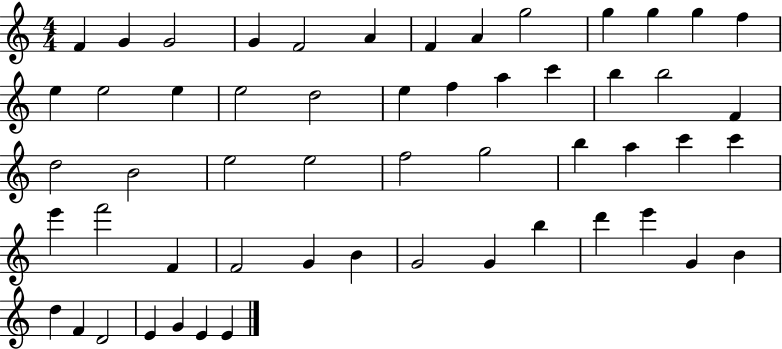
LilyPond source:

{
  \clef treble
  \numericTimeSignature
  \time 4/4
  \key c \major
  f'4 g'4 g'2 | g'4 f'2 a'4 | f'4 a'4 g''2 | g''4 g''4 g''4 f''4 | \break e''4 e''2 e''4 | e''2 d''2 | e''4 f''4 a''4 c'''4 | b''4 b''2 f'4 | \break d''2 b'2 | e''2 e''2 | f''2 g''2 | b''4 a''4 c'''4 c'''4 | \break e'''4 f'''2 f'4 | f'2 g'4 b'4 | g'2 g'4 b''4 | d'''4 e'''4 g'4 b'4 | \break d''4 f'4 d'2 | e'4 g'4 e'4 e'4 | \bar "|."
}